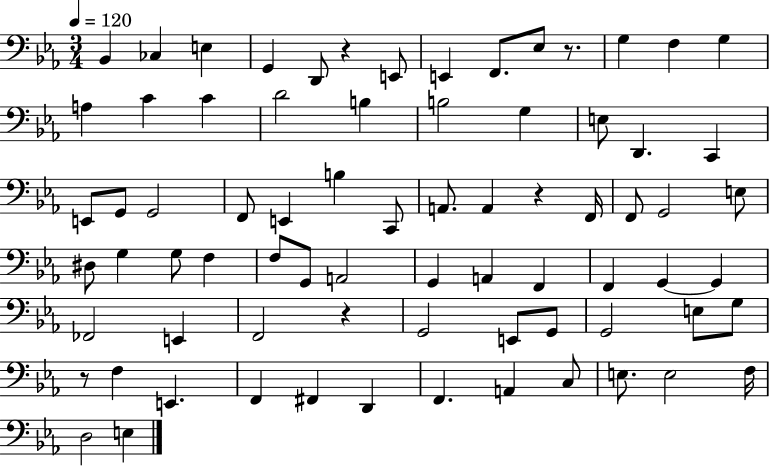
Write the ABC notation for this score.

X:1
T:
M:3/4
L:1/8
Q:1/4=120
K:Eb clef=bass
B,,2 _C,2 =E,2 | G,,2 D,, z2 =E,, | =E,,2 F,,3/2 _E, z3/2 | G,2 F,2 G,2 |
=A,2 C2 C2 | D4 =B,2 | =B,4 G,2 | =E, D,,3 C,,2 |
=E,, G,, G,,4 | F,, =E,,2 =B,2 C,, | =A,,3/2 =A,,2 z2 F,,/2 | F,, G,,4 =E, |
^D, G,2 G, F,2 | F, G,, =A,,4 | G,,2 =A,,2 F,,2 | F,,2 G,,2- G,,2 |
_F,,4 =E,,2 | F,,4 z2 | G,,4 =E,, G,, | G,,4 =E, G, |
z F,2 =E,,3 | F,,2 ^F,,2 D,,2 | F,,3 =A,,2 C, | =E,3/2 =E,4 F,/2 |
D,4 =E,2 |]